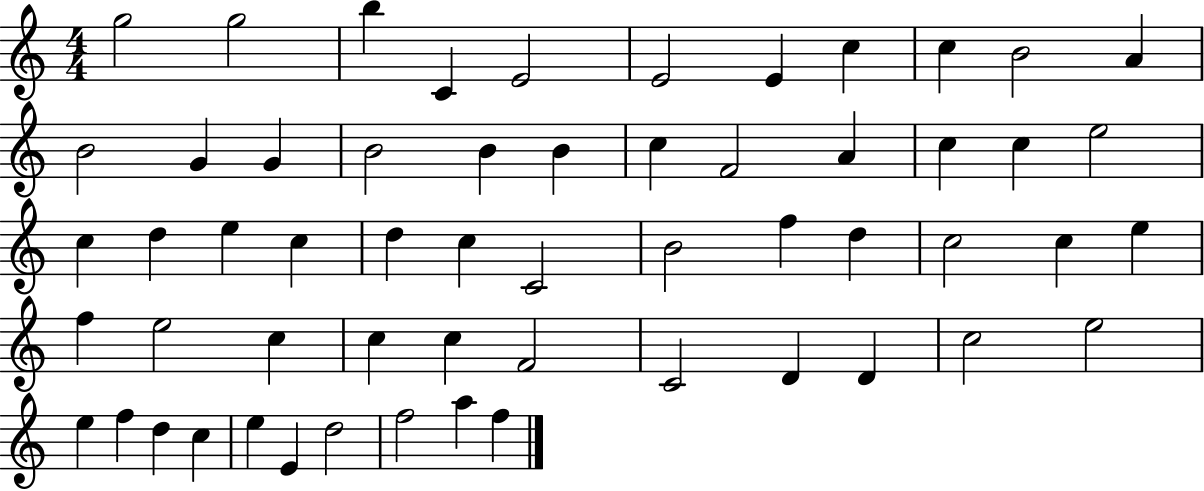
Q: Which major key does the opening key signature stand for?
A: C major